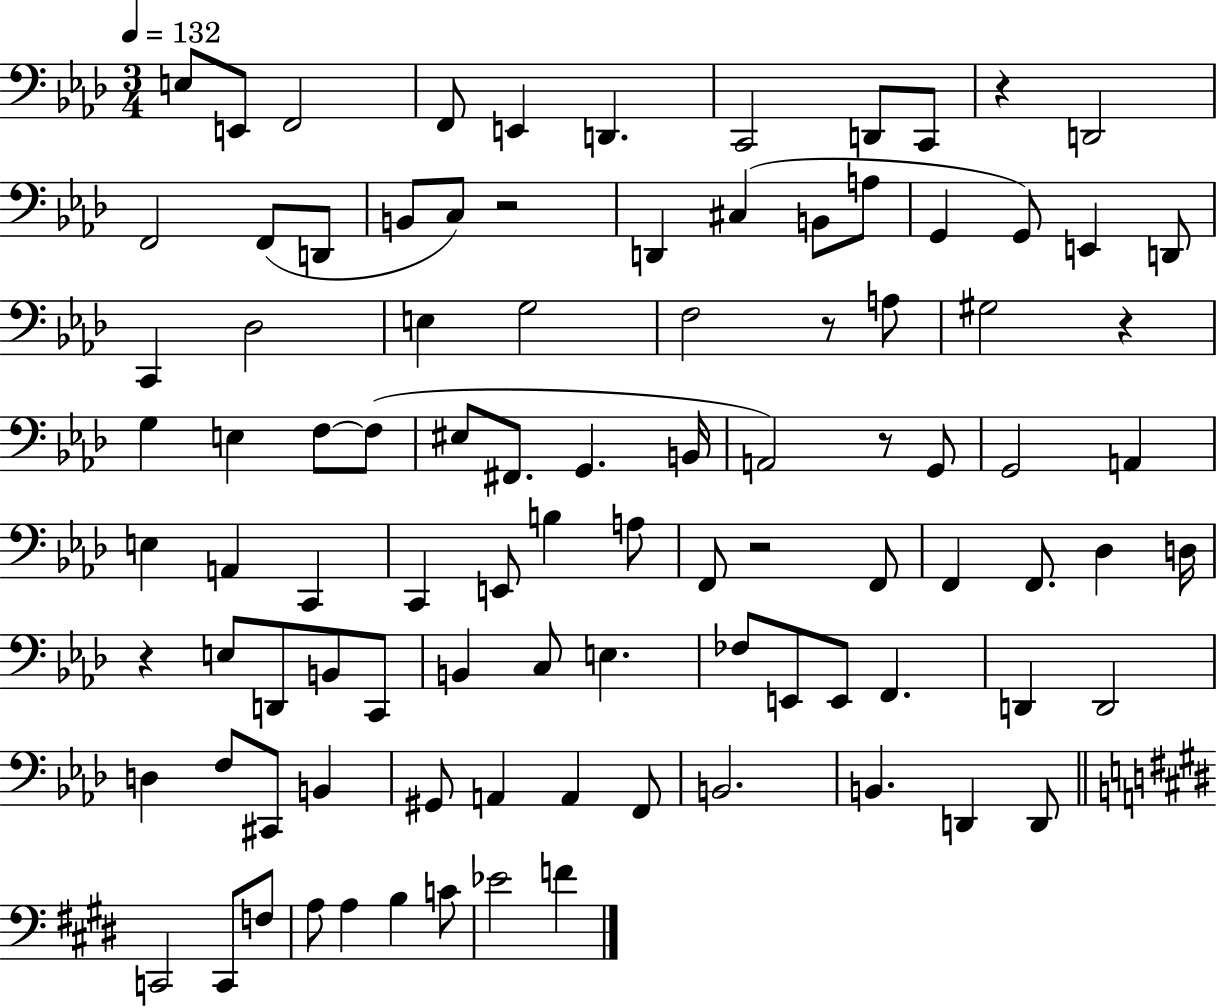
X:1
T:
M:3/4
L:1/8
Q:1/4=132
K:Ab clef=bass
=E, =E,, F,,4 | F,, =E,,2 =D,,3 | C,,4 =D,, C,, | z2 =D,,4 |
F,,4 (F,, =D,, | =B,, C,) z4 | =D,,2 (^C,2 =B,, =A, | G,,2 G,,) =E,,2 =D,, |
C,,2 D,4 | =E,2 G,4 | F,4 z =A, | ^G,4 z2 |
G,2 =E,2 F,- (F, | ^E, ^F,,3/2 G,,3 =B,,/2 | =A,,4) z G,, | G,,4 =A,,2 |
=E,2 =A,,2 C,,2 | C,,2 =E,, =B,2 =A, | F,, z4 F,, | F,,2 F,,3/2 D,2 =D,/2 |
z2 =E, =D,, =B,, C,, | =B,,2 C, =E,3 | _F, =E,, =E,, =F,,3 | =D,,2 =D,,4 |
=D,2 F, ^C,, =B,,2 | ^G,, =A,,2 =A,,2 F,, | =B,,6 | =B,,3 =D,,2 =D,, ||
K:E clef=bass
=C,,4 =C,, =F, | A, A,2 B,2 =C | _E4 =F2 |]